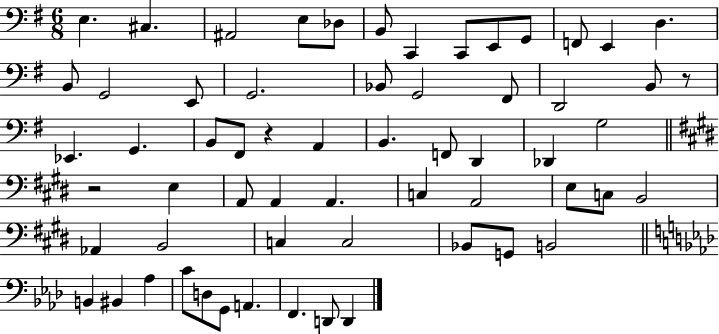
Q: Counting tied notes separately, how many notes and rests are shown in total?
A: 61